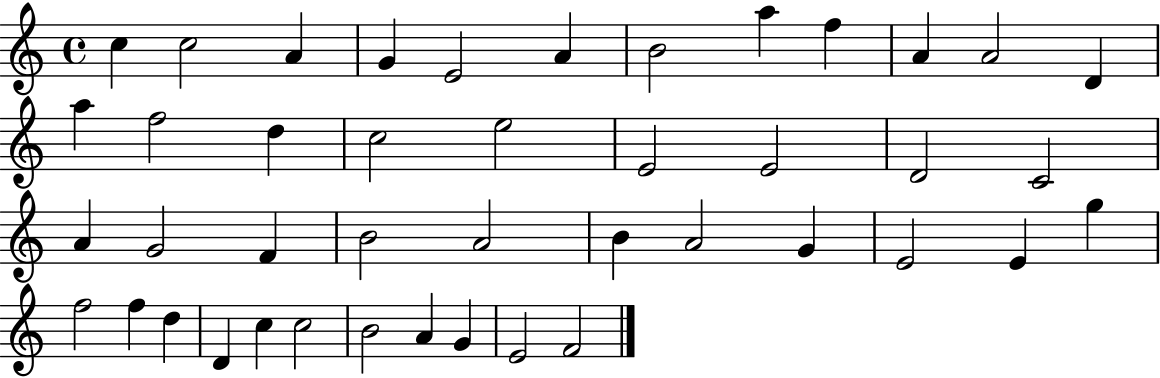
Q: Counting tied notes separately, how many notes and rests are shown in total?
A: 43